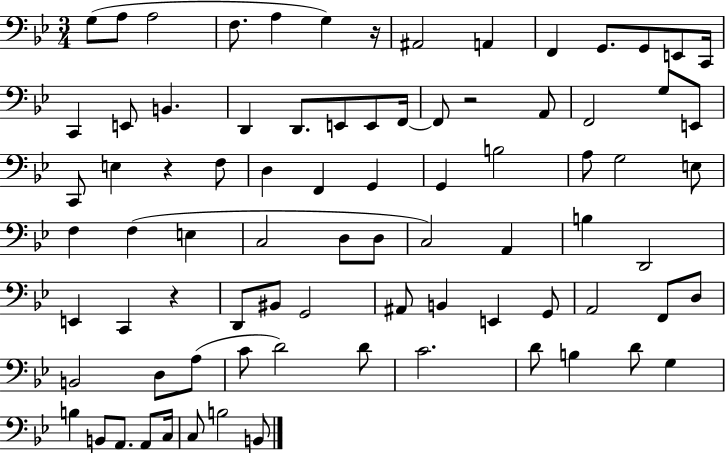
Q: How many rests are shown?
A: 4